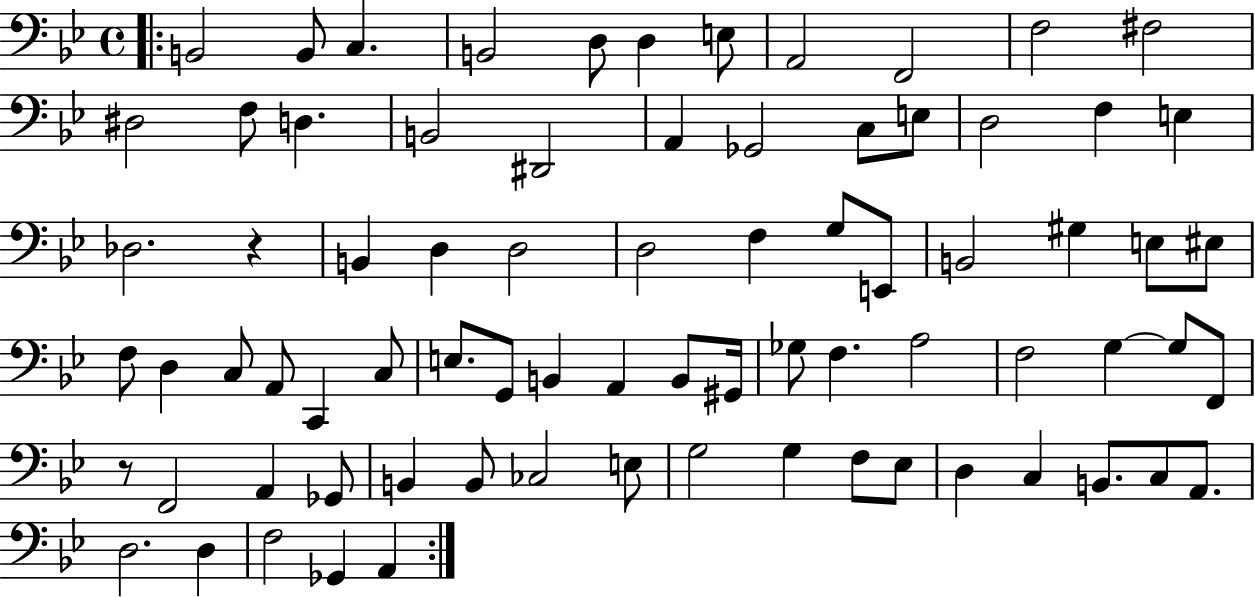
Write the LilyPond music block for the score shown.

{
  \clef bass
  \time 4/4
  \defaultTimeSignature
  \key bes \major
  \repeat volta 2 { \bar ".|:" b,2 b,8 c4. | b,2 d8 d4 e8 | a,2 f,2 | f2 fis2 | \break dis2 f8 d4. | b,2 dis,2 | a,4 ges,2 c8 e8 | d2 f4 e4 | \break des2. r4 | b,4 d4 d2 | d2 f4 g8 e,8 | b,2 gis4 e8 eis8 | \break f8 d4 c8 a,8 c,4 c8 | e8. g,8 b,4 a,4 b,8 gis,16 | ges8 f4. a2 | f2 g4~ g8 f,8 | \break r8 f,2 a,4 ges,8 | b,4 b,8 ces2 e8 | g2 g4 f8 ees8 | d4 c4 b,8. c8 a,8. | \break d2. d4 | f2 ges,4 a,4 | }
}